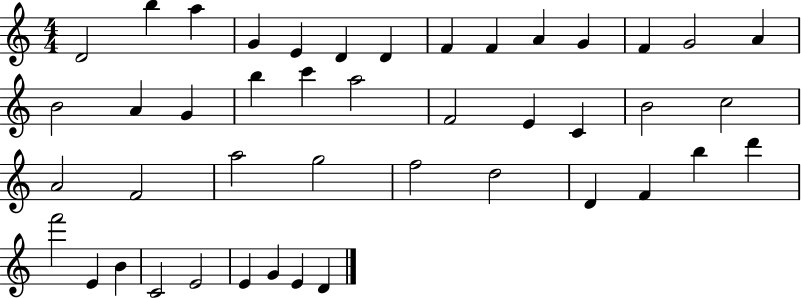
X:1
T:
M:4/4
L:1/8
K:C
D4 b2 a2 | G2 E2 D2 D2 | F2 F2 A2 G2 | F2 G4 A2 |
B4 A2 G2 | b2 c'2 a4 | F4 E2 C2 | B4 c4 |
A4 F4 | a4 g4 | f4 d4 | D2 F2 b2 d'2 |
f'4 E2 B2 | C4 E4 | E2 G2 E2 D2 |]